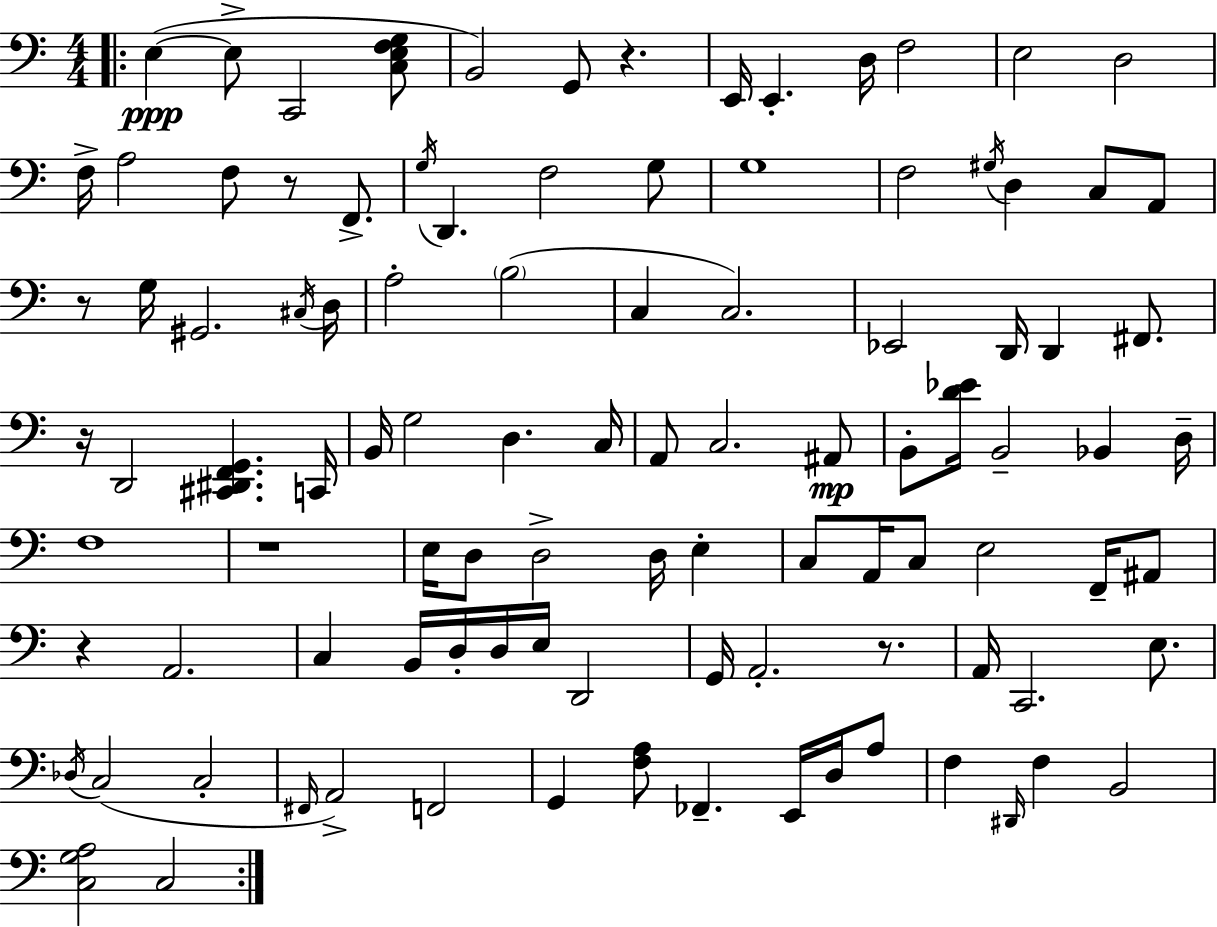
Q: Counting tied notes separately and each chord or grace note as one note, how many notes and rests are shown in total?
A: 102